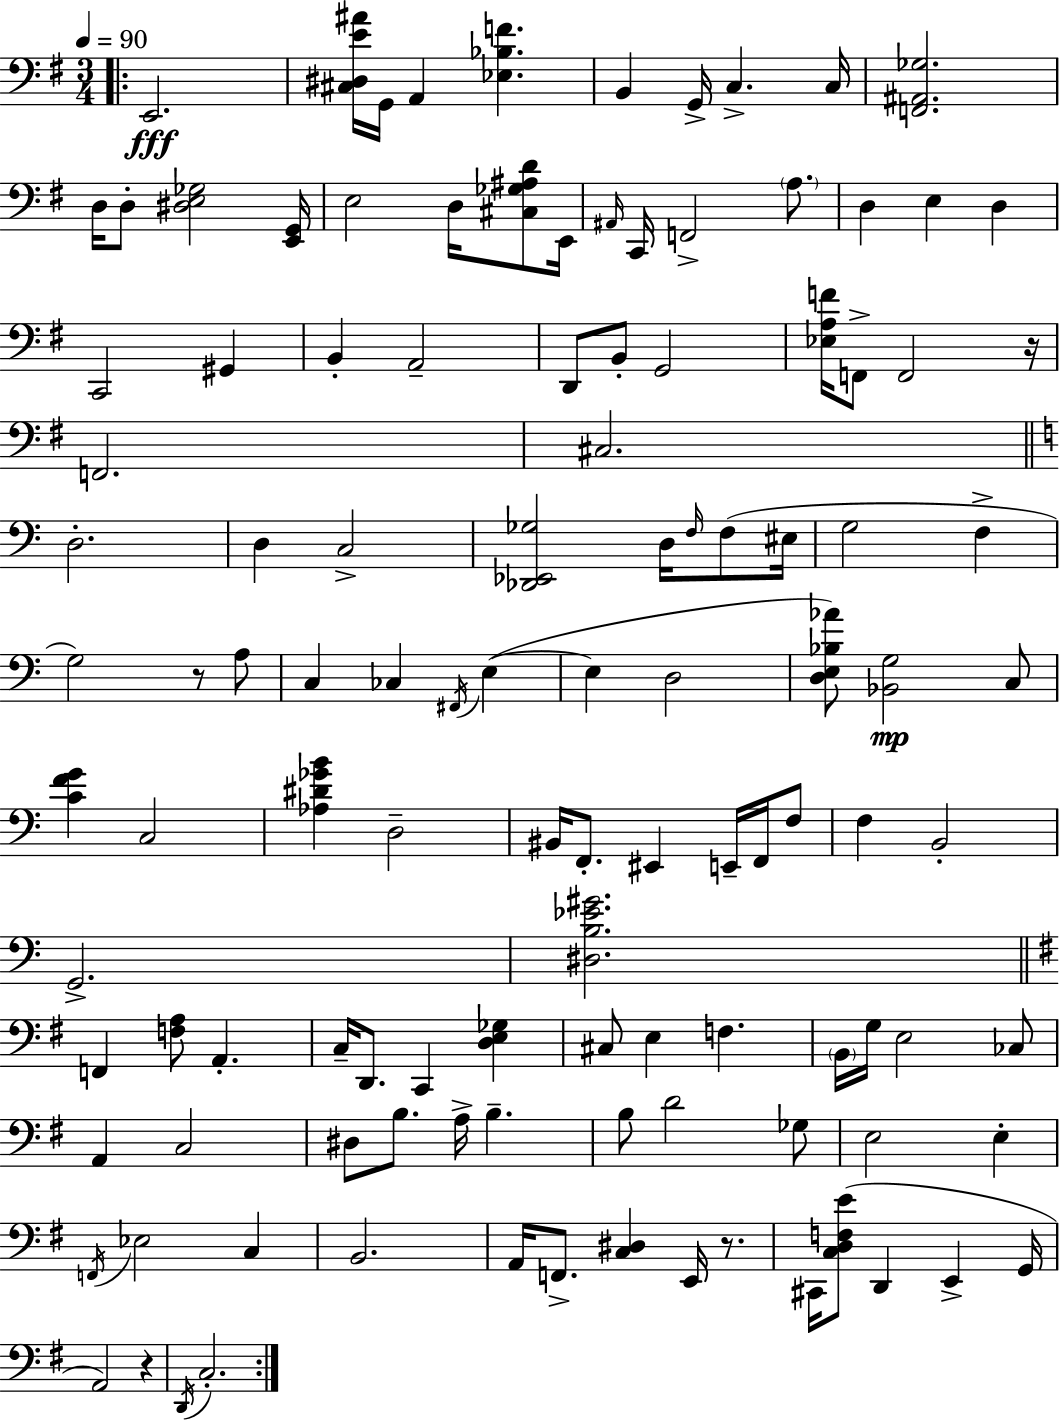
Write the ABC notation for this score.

X:1
T:
M:3/4
L:1/8
Q:1/4=90
K:Em clef=bass
|: !fff!E,,6 | [^C,^D,E^A]/2 G,,/2 =A,,2 [_E,_B,=F]3 | B,,2 !accent!G,,/2 !accent!C,3 C,/2 | [=F,,^A,,_G,]6 |
D,/2 .D, [^D,E,_G,]4 [E,,=G,,]/2 | E,4 D,/2 [^C,_G,^A,D] E,,/2 | {^A,,/2} C,,/2 !accent!=F,,4 =A,3/2 | D,2 E,2 D,2 |
C,,4 ^G,,2 | .B,,2 !tenuto!A,,4 | D,, .B,, G,,4 | [_E,A,=F]/2 !accent!=F,, =F,,4 z/2 |
=F,,6 | ^C,6 ||
K:C clef=bass
.D,6 | D,2 !accent!C,4 | [_D,,_E,,_G,]4 =D,/2 {F,/2} (F, ^E,/2 | G,4 !accent!F,2 |
G,4) z A, | C,2 _C,2 {/^F,,/2} (E,2- | E,2 D,4 | [D,E,_B,_A]) !mp![_B,,G,]4 C, |
[CFG]2 C,4 | [_A,^D_GB]2 !tenuto!=D,4 | ^B,,/2 .F,,3/2 ^E,,2 !tenuto!=E,,/2 F,,/2 F, | F,2 .B,,4 |
!accent!G,,6 | [^D,B,_E^G]6 ||
K:G clef=bass
=F,,2 [=F,A,] .A,,3 | !tenuto!C,/2 D,,3/2 C,,2 [D,E,_G,]2 | ^C, E,2 =F,3 | B,,/2 G,/2 E,4 _C, |
A,,2 C,4 | ^D, B,3/2 !accent!A,/2 !tenuto!B,3 | B, D4 _G, | E,4 .E,2 |
{/=F,,/2} _E,4 C,2 | B,,6 | A,,/2 !accent!=F,,3/2 [C,^D,]2 E,,/2 z3/2 | ^C,,/2 ([=C,D,=F,E] D,,2 !accent!E,,2 G,,/2 |
A,,4) z2 | {/D,,/2} .C,6 :|